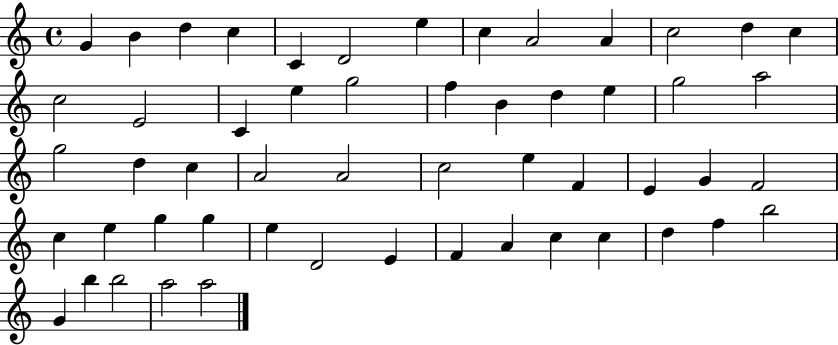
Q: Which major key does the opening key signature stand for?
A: C major